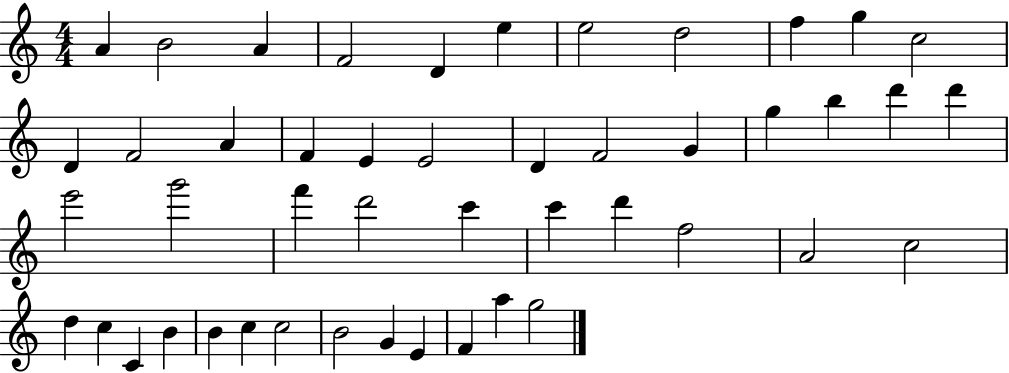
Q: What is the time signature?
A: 4/4